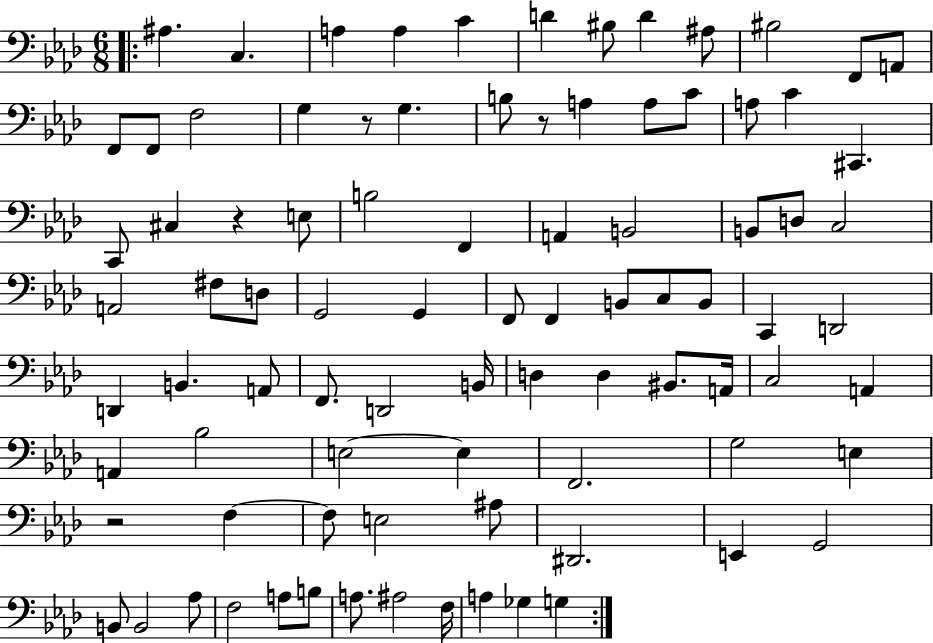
A#3/q. C3/q. A3/q A3/q C4/q D4/q B#3/e D4/q A#3/e B#3/h F2/e A2/e F2/e F2/e F3/h G3/q R/e G3/q. B3/e R/e A3/q A3/e C4/e A3/e C4/q C#2/q. C2/e C#3/q R/q E3/e B3/h F2/q A2/q B2/h B2/e D3/e C3/h A2/h F#3/e D3/e G2/h G2/q F2/e F2/q B2/e C3/e B2/e C2/q D2/h D2/q B2/q. A2/e F2/e. D2/h B2/s D3/q D3/q B#2/e. A2/s C3/h A2/q A2/q Bb3/h E3/h E3/q F2/h. G3/h E3/q R/h F3/q F3/e E3/h A#3/e D#2/h. E2/q G2/h B2/e B2/h Ab3/e F3/h A3/e B3/e A3/e. A#3/h F3/s A3/q Gb3/q G3/q